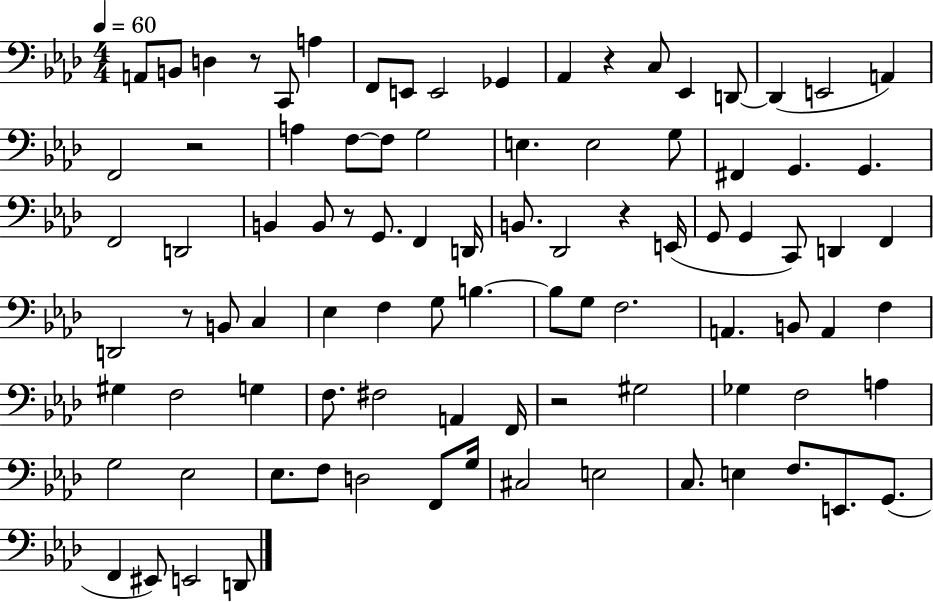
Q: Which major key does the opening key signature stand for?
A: Ab major